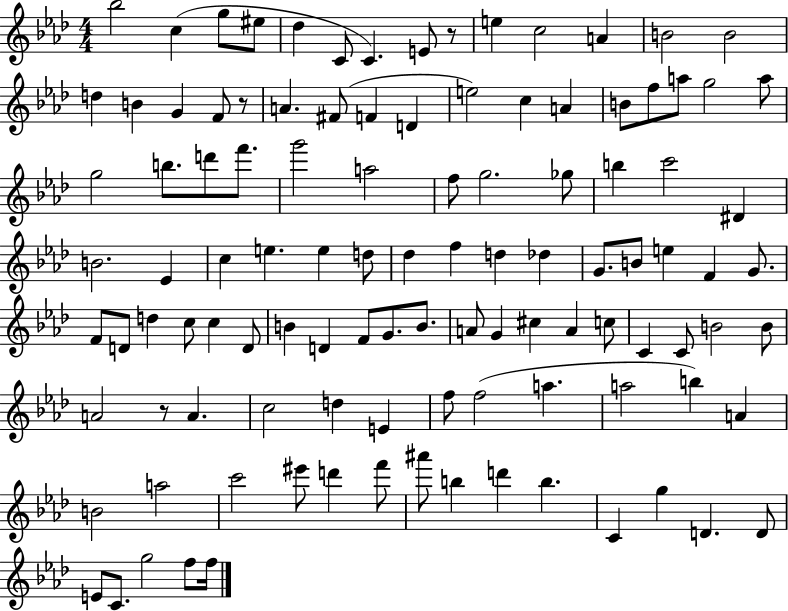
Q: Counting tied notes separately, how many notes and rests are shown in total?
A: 109